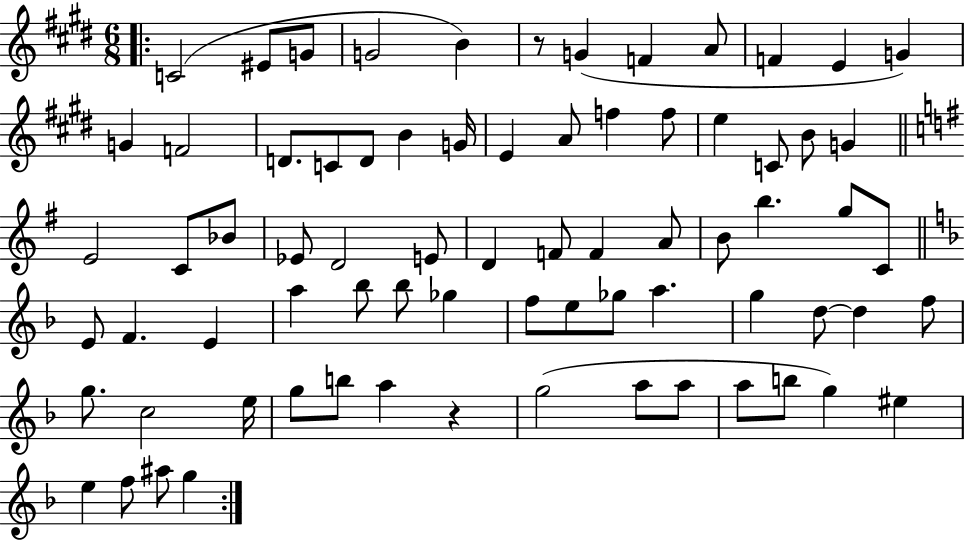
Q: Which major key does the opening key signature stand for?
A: E major